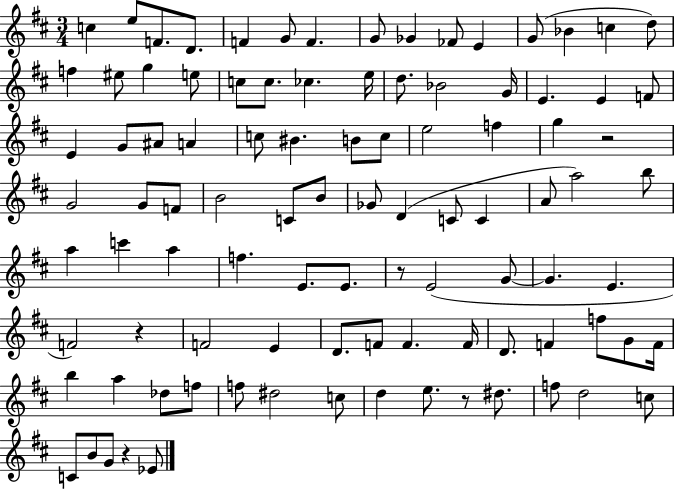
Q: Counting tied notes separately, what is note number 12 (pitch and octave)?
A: G4